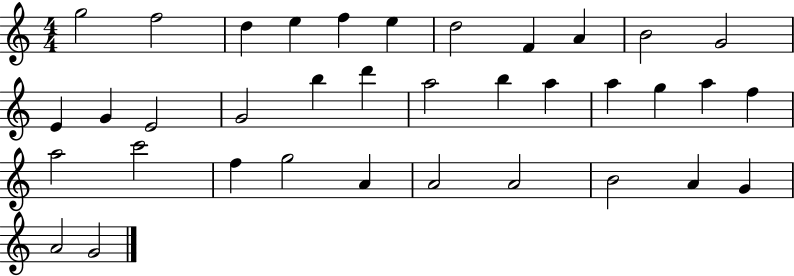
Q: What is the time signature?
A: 4/4